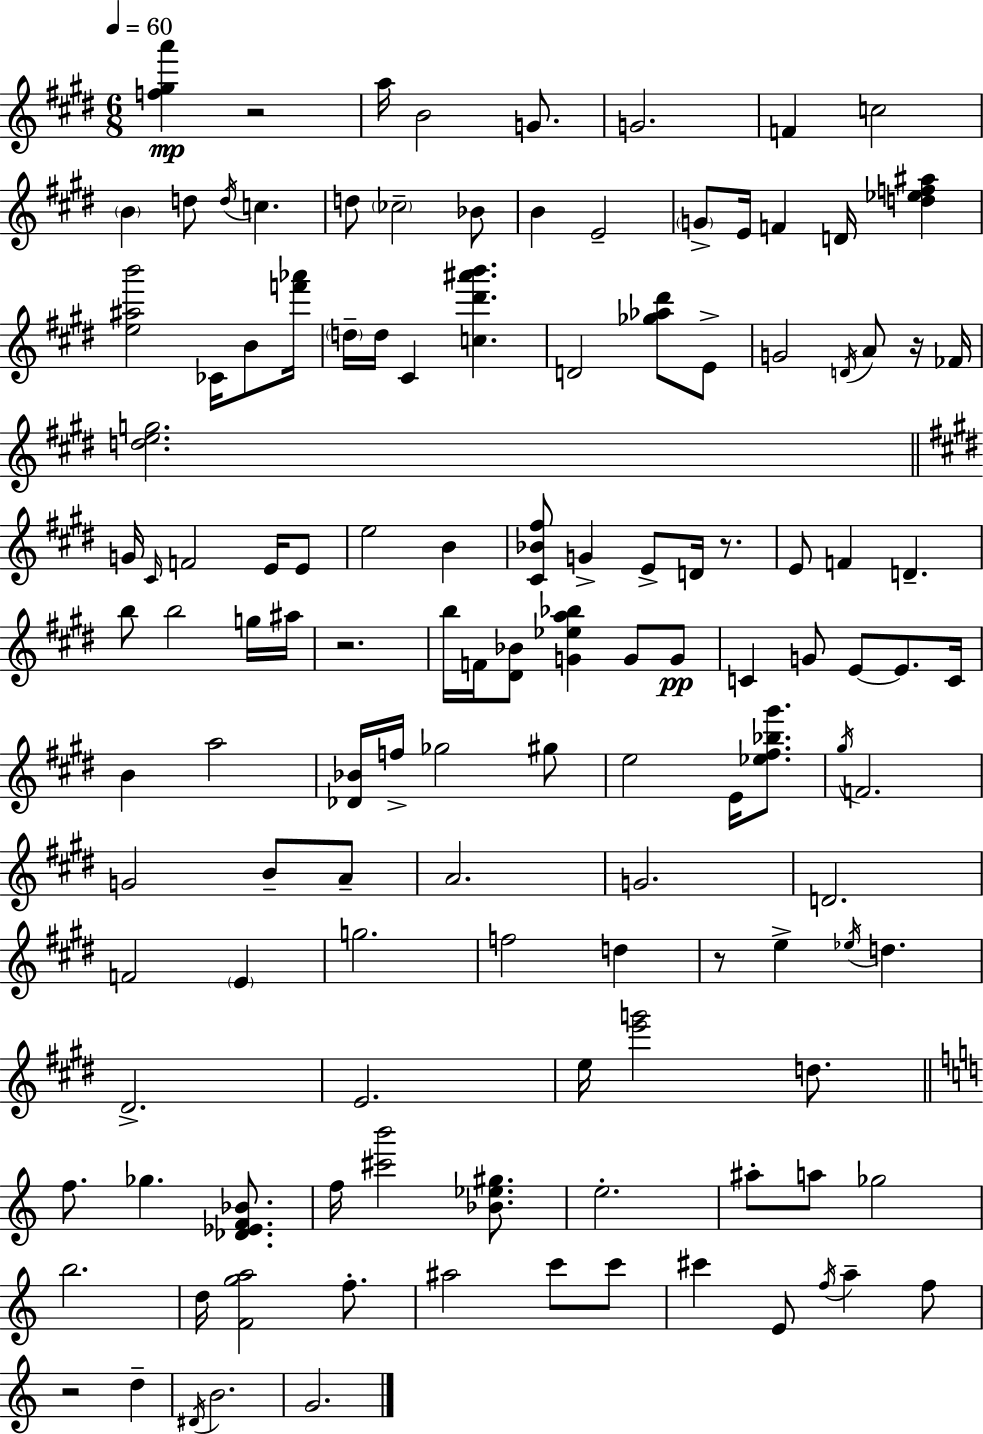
X:1
T:
M:6/8
L:1/8
Q:1/4=60
K:E
!mp![=fga']2 z4 | a/2 B4 =G3/2 | =G6 | =F2 =c4 |
B2 =d {/=d/2} =c3 | =d !tenuto!_c4 _B | B2 !tenuto!E4 | !accent!=G E/2 =F2 =D/2 [=d_e=f^a]2 |
[e^ab']4 _C/2 B [=f'_a']/2 | !tenuto!=d/2 =d/2 C2 [=c^d'^a'b']3 | =D4 [_g_a^d'] !accent!E | =G4 {/=D/2} A z/2 _F/2 |
[=de=g]6 ||
K:E
=G/2 {C/2} =F4 E/2 E | e4 B2 | [C_Bf] !accent!=G2 !accent!E =D/2 z3/2 | E =F2 !tenuto!=D3 |
b b4 =g/2 ^a/2 | z6 | b/2 =F/2 [D_B] [=G_ea_b]2 =G !pp!=G | =C2 =G E- E3/2 =C/2 |
B2 a4 | [_D_B]/2 !accent!=f/2 _g4 ^g | e4 E/2 [_ef_bg']3/2 | {/g/2} =F6 |
=G4 !tenuto!B !tenuto!A | A6 | =G6 | =D6 |
=F4 E2 | =g6 | =f4 =d2 | z !accent!e2 {/_e/2} =d3 |
!accent!D6 | E6 | e/2 [e'=g']4 =d3/2 ||
K:C
f3/2 _g3 [_D_EF_B]3/2 | f/2 [^c'b']4 [_B_e^g]3/2 | .e6 | .^a =a _g4 |
b6 | d/2 [Fga]4 .f3/2 | ^a4 c' c' | ^c'2 E {/f/2} !tenuto!a2 f |
z4 !tenuto!d2 | {/^D/2} B6 | G6 |]